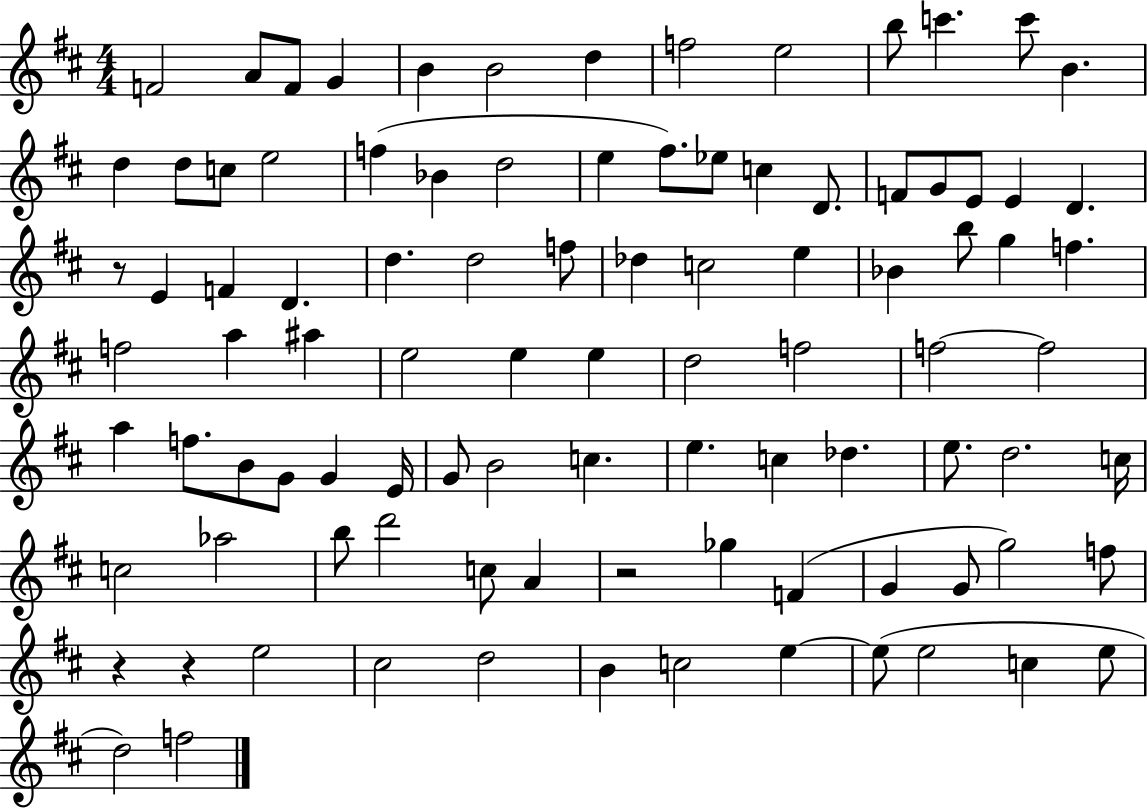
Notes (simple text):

F4/h A4/e F4/e G4/q B4/q B4/h D5/q F5/h E5/h B5/e C6/q. C6/e B4/q. D5/q D5/e C5/e E5/h F5/q Bb4/q D5/h E5/q F#5/e. Eb5/e C5/q D4/e. F4/e G4/e E4/e E4/q D4/q. R/e E4/q F4/q D4/q. D5/q. D5/h F5/e Db5/q C5/h E5/q Bb4/q B5/e G5/q F5/q. F5/h A5/q A#5/q E5/h E5/q E5/q D5/h F5/h F5/h F5/h A5/q F5/e. B4/e G4/e G4/q E4/s G4/e B4/h C5/q. E5/q. C5/q Db5/q. E5/e. D5/h. C5/s C5/h Ab5/h B5/e D6/h C5/e A4/q R/h Gb5/q F4/q G4/q G4/e G5/h F5/e R/q R/q E5/h C#5/h D5/h B4/q C5/h E5/q E5/e E5/h C5/q E5/e D5/h F5/h